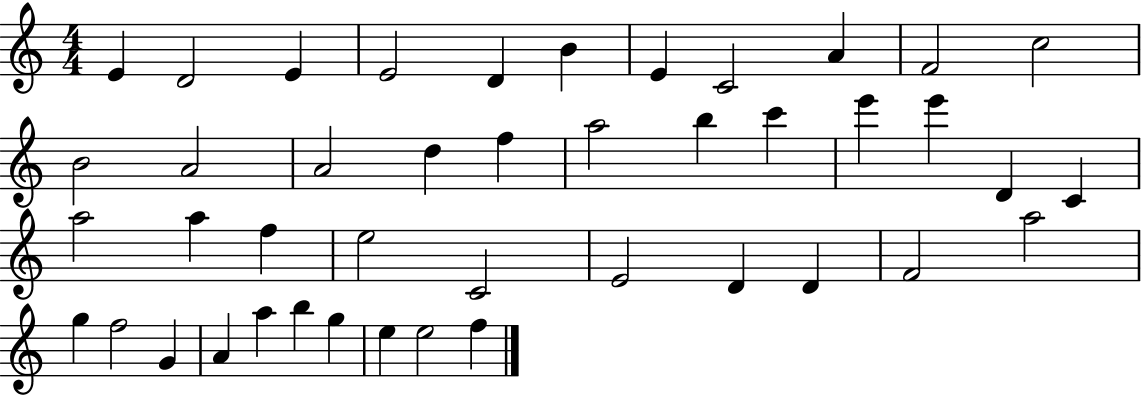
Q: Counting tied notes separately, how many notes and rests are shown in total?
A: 43